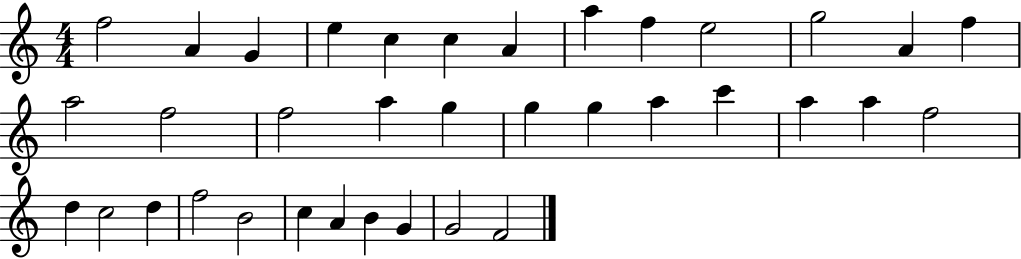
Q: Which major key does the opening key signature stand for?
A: C major